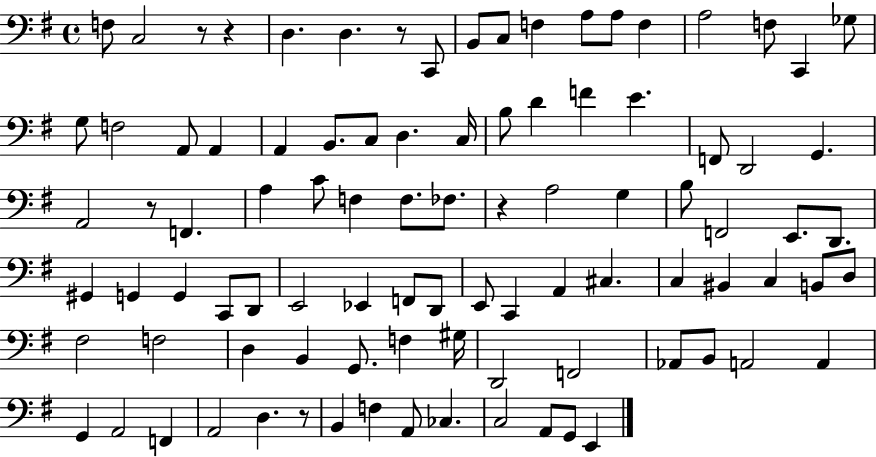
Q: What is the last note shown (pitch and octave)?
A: E2